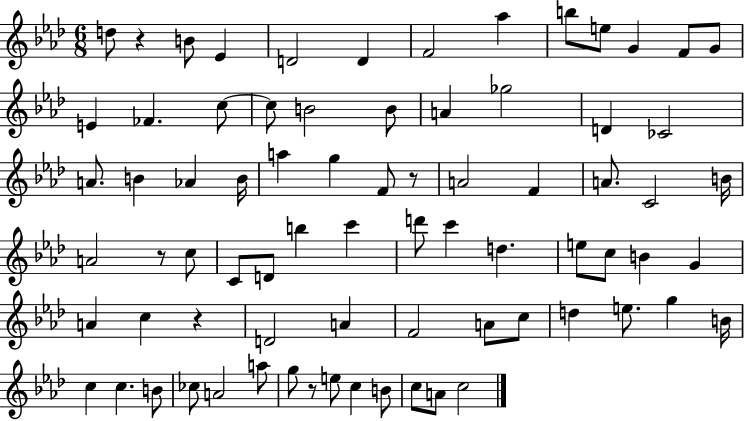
X:1
T:
M:6/8
L:1/8
K:Ab
=d z2 =B E2 | =D4 =D2 | F4 a2 | =b =e G2 F G |
=E2 _F3 c- | c =B4 =B | =A2 _g4 | =D2 _C4 |
=A3/2 =B2 _A2 =B/2 | =a2 g2 F z | =A4 F2 | =A3/2 C4 =B/2 |
=A4 z c | C =D =b2 c'2 | =d' c'2 =d3 | =e c =B2 G2 |
=A2 c2 z2 | =D4 =A2 | F4 =A c | =d2 =e3/2 g2 =B/2 |
c2 c3 =B | _c =A4 =a | g z =e c2 =B | c =A c4 |]